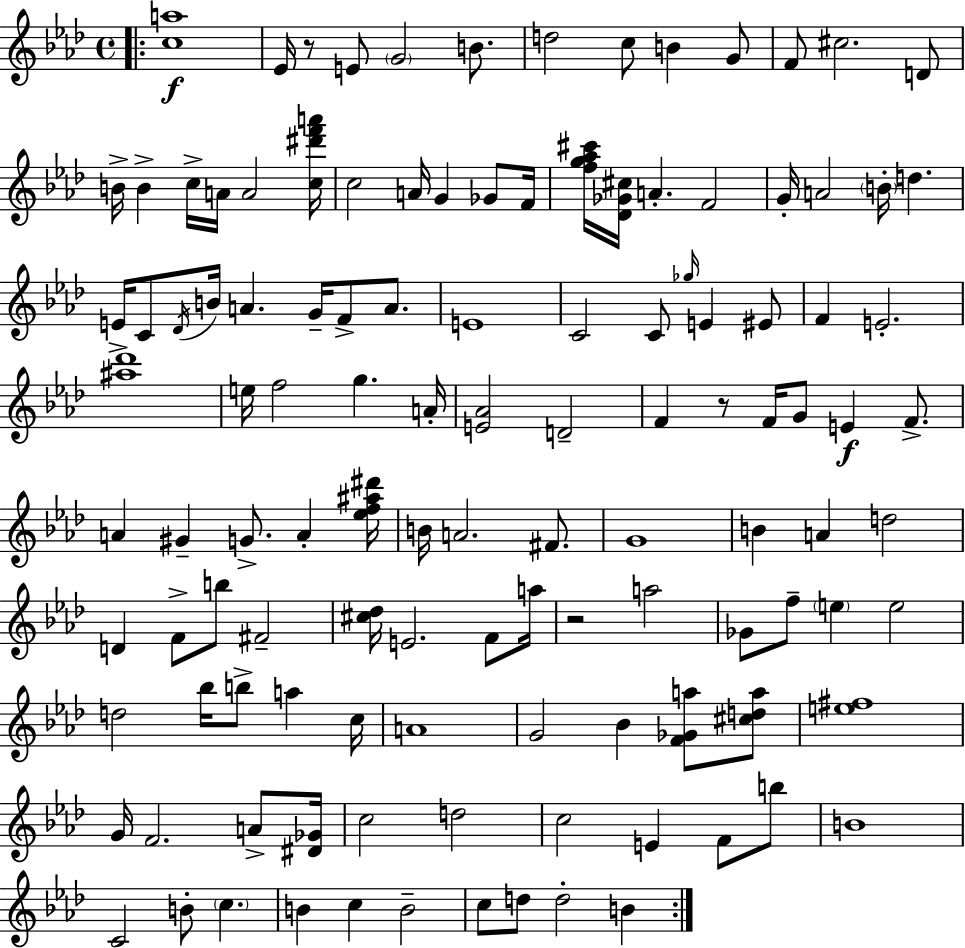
X:1
T:
M:C
L:1/8
K:Ab
|: !f![c=a]8 | E/2 z =E G4 =B3/2 | =d4 c =B2 G | F ^c6 =D |
!accent!=B/2 !accent!=B2 !accent!c/2 =A/2 =A4 [c^d'f'=a']/2 | c4 =A/2 G2 _G F/2 | [fga^c']/2 [D_G^c]/2 .=A3 F4 | .G/2 =A4 .=B/2 =d3 |
!accent!=E/2 C {/D/2} =B/2 =A3 !tenuto!G/2 !accent!F =A3/2 | =E8 | C4 C {_g/2} =E2 ^E | F2 .=E6 |
[^ad']8 | =e/2 f4 g3 .=A/2 | [=EA]4 !tenuto!=D4 | F2 z F/2 G !f!=E2 !accent!F3/2 |
=A2 !tenuto!^G2 !accent!=G3/2 .=A2 [ef^a^d']/2 | =B/2 =A6 ^F3/2 | G8 | =B2 =A2 =d4 |
=D2 !accent!F =b !tenuto!^F4 | [^cd]/2 =E6 F =a/2 | z4 =a4 | _G !tenuto!f =e2 =e4 |
=d4 b/2 !accent!=b =a2 c/2 | =A8 | G4 B2 [F_G=a] [^c=d=a] | [=e^f]8 |
G/2 F6 !accent!=A [^D_G]/2 | c4 =d4 | c4 =E2 F =b | =B8 |
C4 .=B c3 | =B2 c2 !tenuto!=B4 | c =d .=d4 =B2 :|